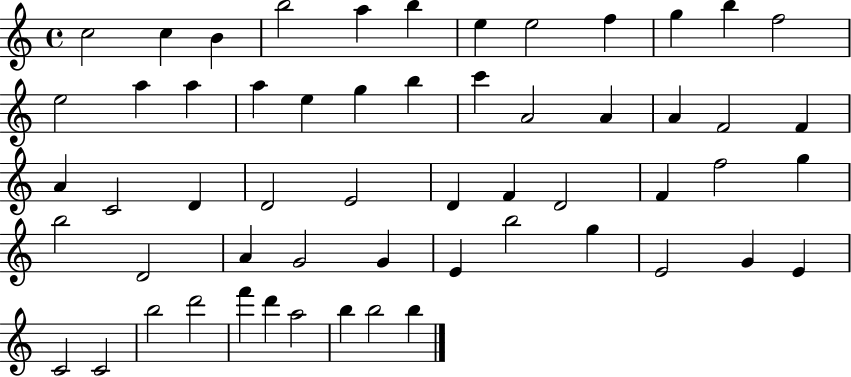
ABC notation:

X:1
T:
M:C
L:1/8
K:C
c4 c2 B2 | b4 a2 b2 | e2 e4 f2 | g2 b2 f4 |
e4 a2 a2 | a2 e2 g2 b2 | c'2 A4 A2 | A2 F4 F2 |
A2 C4 D2 | D4 E4 | D2 F2 D4 | F2 f4 g2 |
b4 D4 | A2 G4 G2 | E2 b4 g2 | E4 G2 E2 |
C4 C4 | b4 d'4 | f'2 d'2 a4 | b2 b4 b2 |]